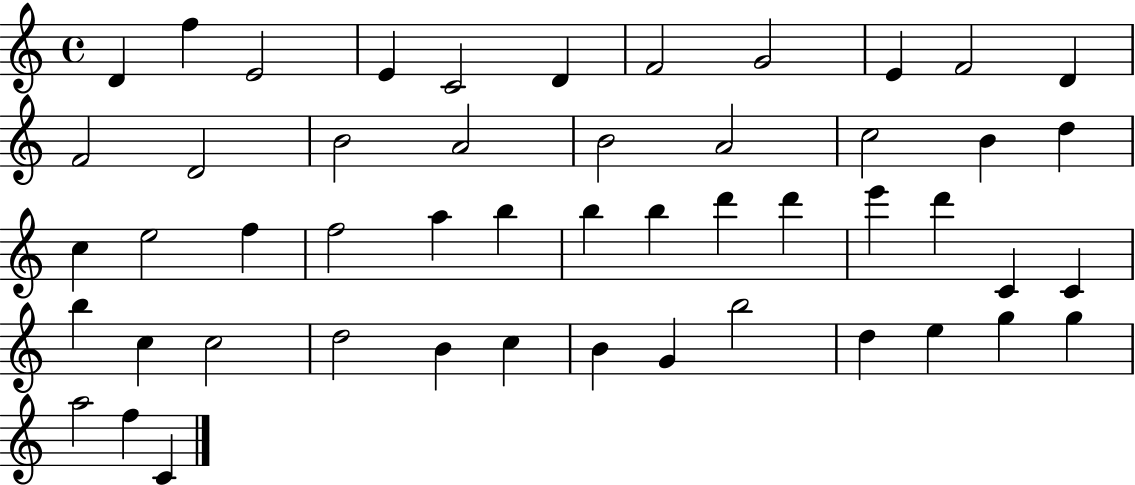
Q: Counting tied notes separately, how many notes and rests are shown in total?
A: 50